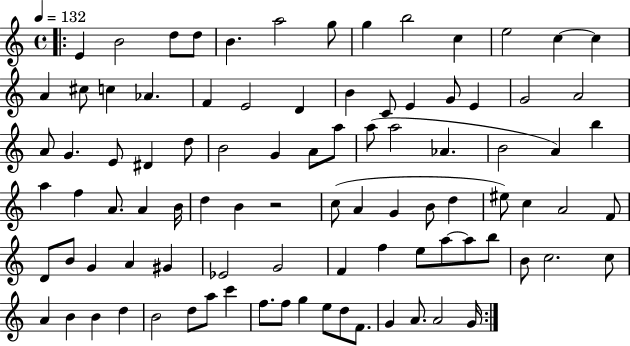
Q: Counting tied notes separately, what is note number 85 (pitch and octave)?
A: G5